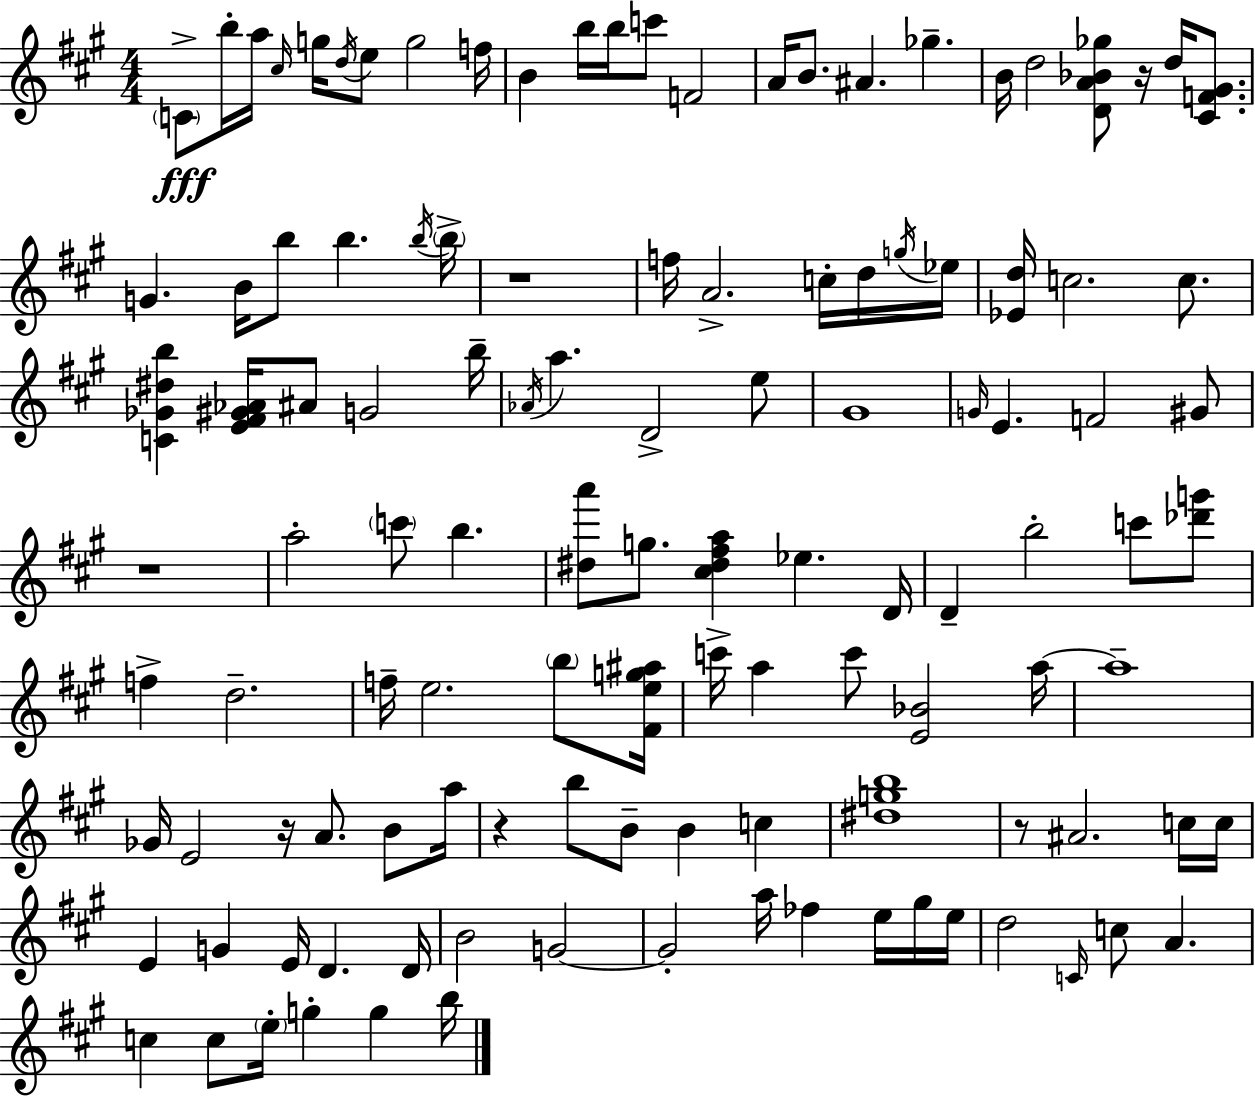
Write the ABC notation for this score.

X:1
T:
M:4/4
L:1/8
K:A
!fff!!accent!=C .b/2 a/2 {^c/2} =g/2 {/d/2} e =g4 =f/2 | B2 b/2 b/2 =c' =F4 | A/2 B3/2 ^A3 !tenuto!_g3 | B/2 d4 [DA_B_g] z/2 d/2 [C=F^G]3/2 |
=G3 B/2 b b3 {/b/2} !accent!b/2 | z8 | =f/2 !accent!A6 .=c/2 d/2 {/=g/2} _e/2 | [_Ed]/2 =c6 =c3/2 |
[=C_G^db]2 [EF^G_A]/2 ^A =G4 !tenuto!b/2 | {/_A/2} =a3 !accent!D4 e | G8 | {=G/2} E3 =F4 ^G |
z8 | .a4 =c' b3 | [^da'] =g3/2 [c^dfa]2 _e3 =D/2 | !tenuto!D2 .b4 =c' [_d'=g'] |
!accent!=f2 !tenuto!d6 | !tenuto!=f/2 e6 b [^Fe=g^a]/2 | !accent!=c'/2 a2 =c' [E_B]4 a/2- | !tenuto!a8 |
_G/2 E4 z/2 A3/2 B a/2 | z2 b !tenuto!B B2 =c2 | [^d=gb]8 | z ^A6 =c/2 =c/2 |
E2 =G2 E/2 D3 D/2 | B4 =G4- | .=G4 a/2 _f2 e/2 ^g/2 e/2 | d4 {=C/2} =c A3 |
=c2 =c .e/2 .=g2 =g2 b/2 |]